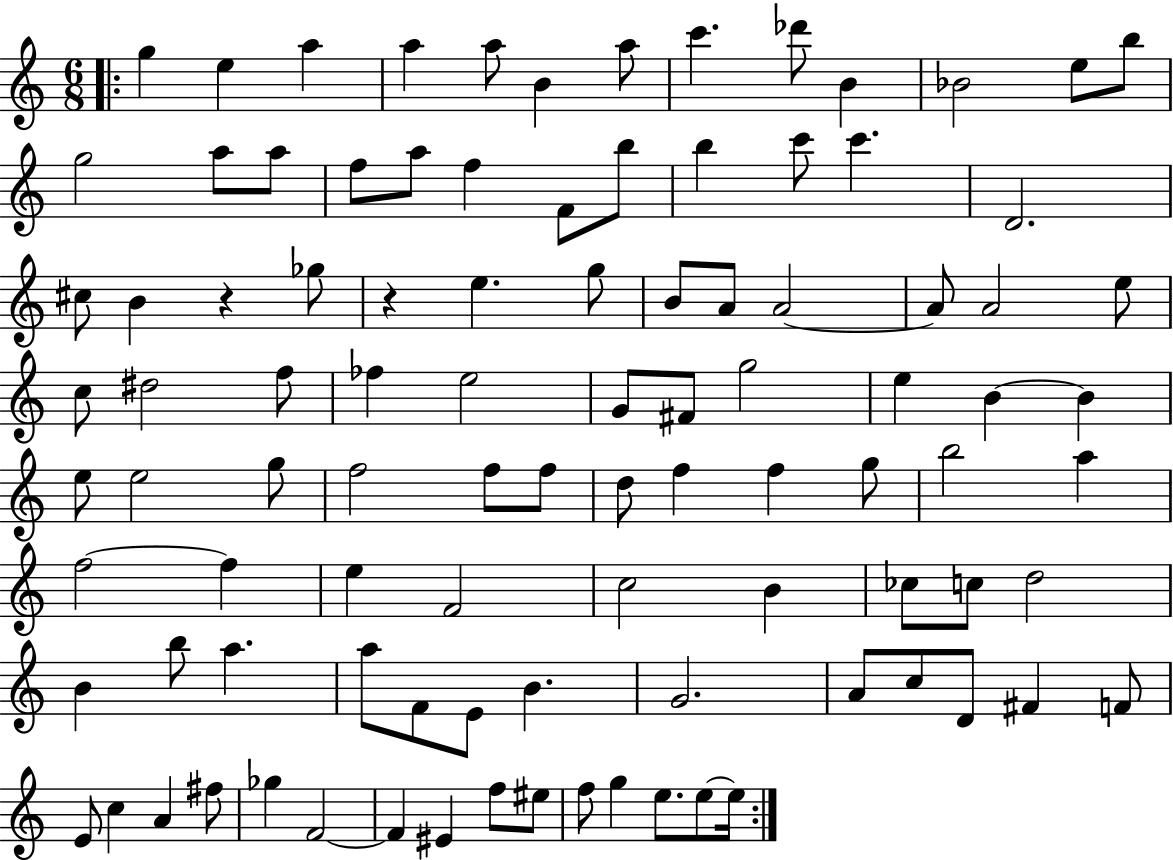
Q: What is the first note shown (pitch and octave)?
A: G5